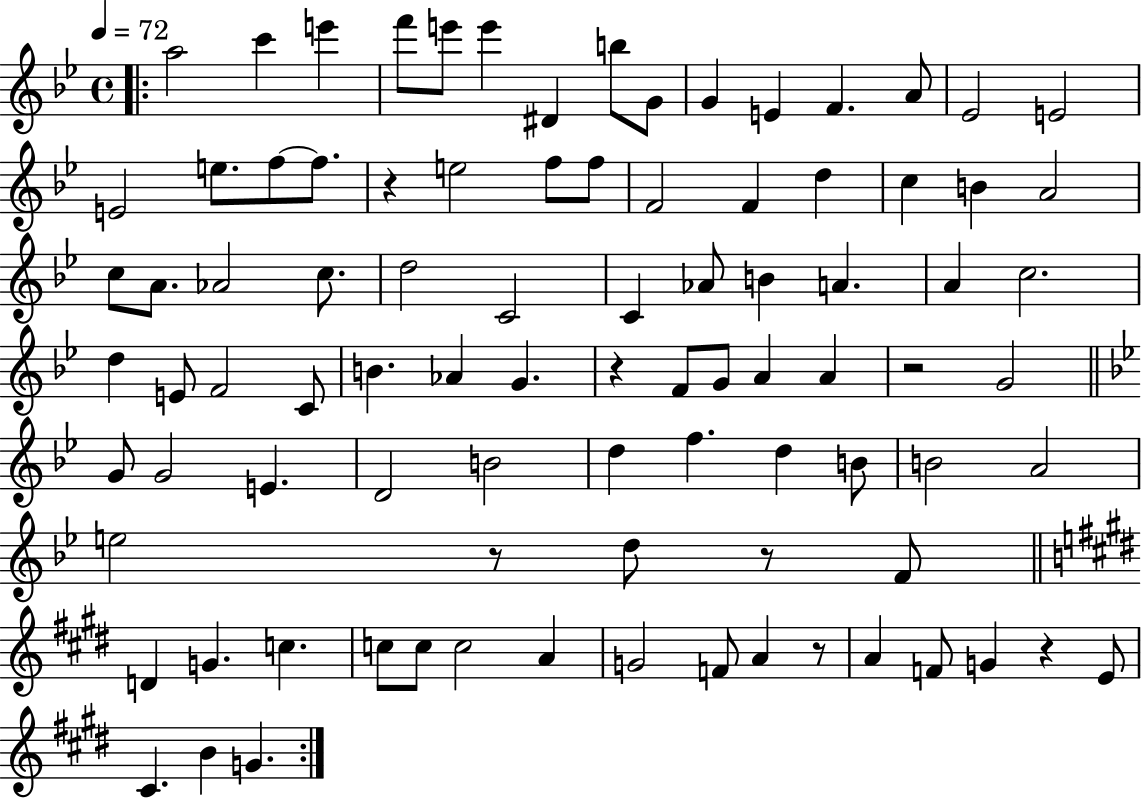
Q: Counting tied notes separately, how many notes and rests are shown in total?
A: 90